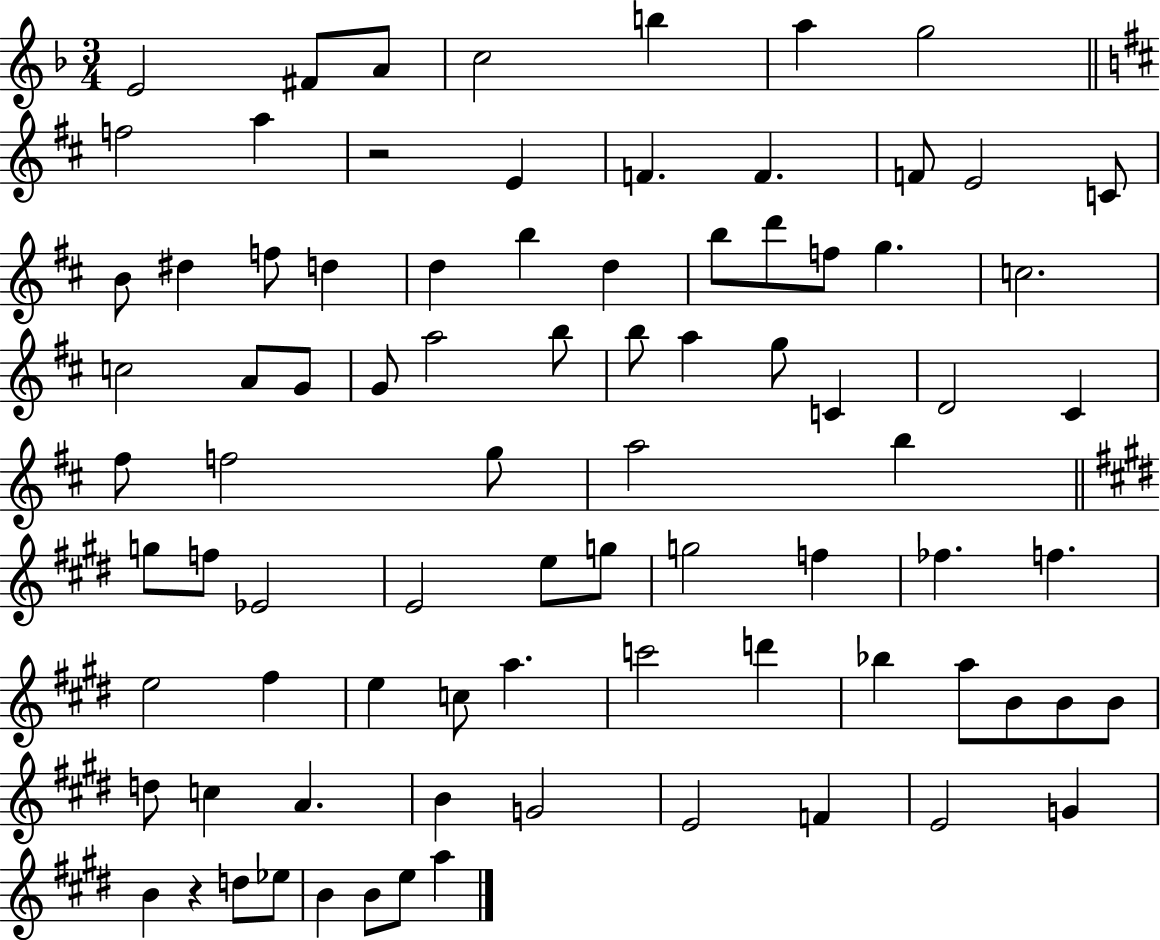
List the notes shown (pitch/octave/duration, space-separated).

E4/h F#4/e A4/e C5/h B5/q A5/q G5/h F5/h A5/q R/h E4/q F4/q. F4/q. F4/e E4/h C4/e B4/e D#5/q F5/e D5/q D5/q B5/q D5/q B5/e D6/e F5/e G5/q. C5/h. C5/h A4/e G4/e G4/e A5/h B5/e B5/e A5/q G5/e C4/q D4/h C#4/q F#5/e F5/h G5/e A5/h B5/q G5/e F5/e Eb4/h E4/h E5/e G5/e G5/h F5/q Fb5/q. F5/q. E5/h F#5/q E5/q C5/e A5/q. C6/h D6/q Bb5/q A5/e B4/e B4/e B4/e D5/e C5/q A4/q. B4/q G4/h E4/h F4/q E4/h G4/q B4/q R/q D5/e Eb5/e B4/q B4/e E5/e A5/q